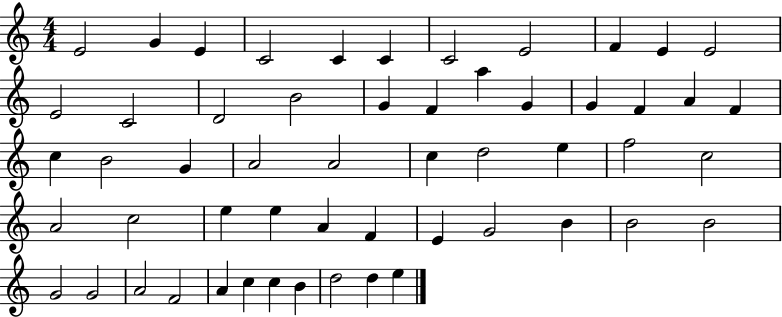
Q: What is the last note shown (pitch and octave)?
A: E5